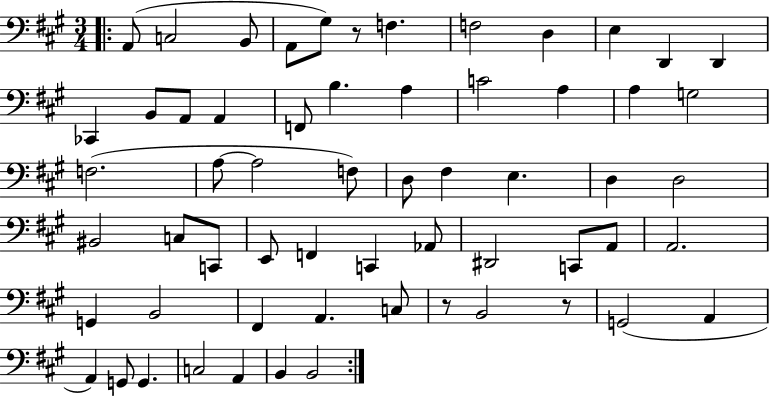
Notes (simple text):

A2/e C3/h B2/e A2/e G#3/e R/e F3/q. F3/h D3/q E3/q D2/q D2/q Cb2/q B2/e A2/e A2/q F2/e B3/q. A3/q C4/h A3/q A3/q G3/h F3/h. A3/e A3/h F3/e D3/e F#3/q E3/q. D3/q D3/h B#2/h C3/e C2/e E2/e F2/q C2/q Ab2/e D#2/h C2/e A2/e A2/h. G2/q B2/h F#2/q A2/q. C3/e R/e B2/h R/e G2/h A2/q A2/q G2/e G2/q. C3/h A2/q B2/q B2/h